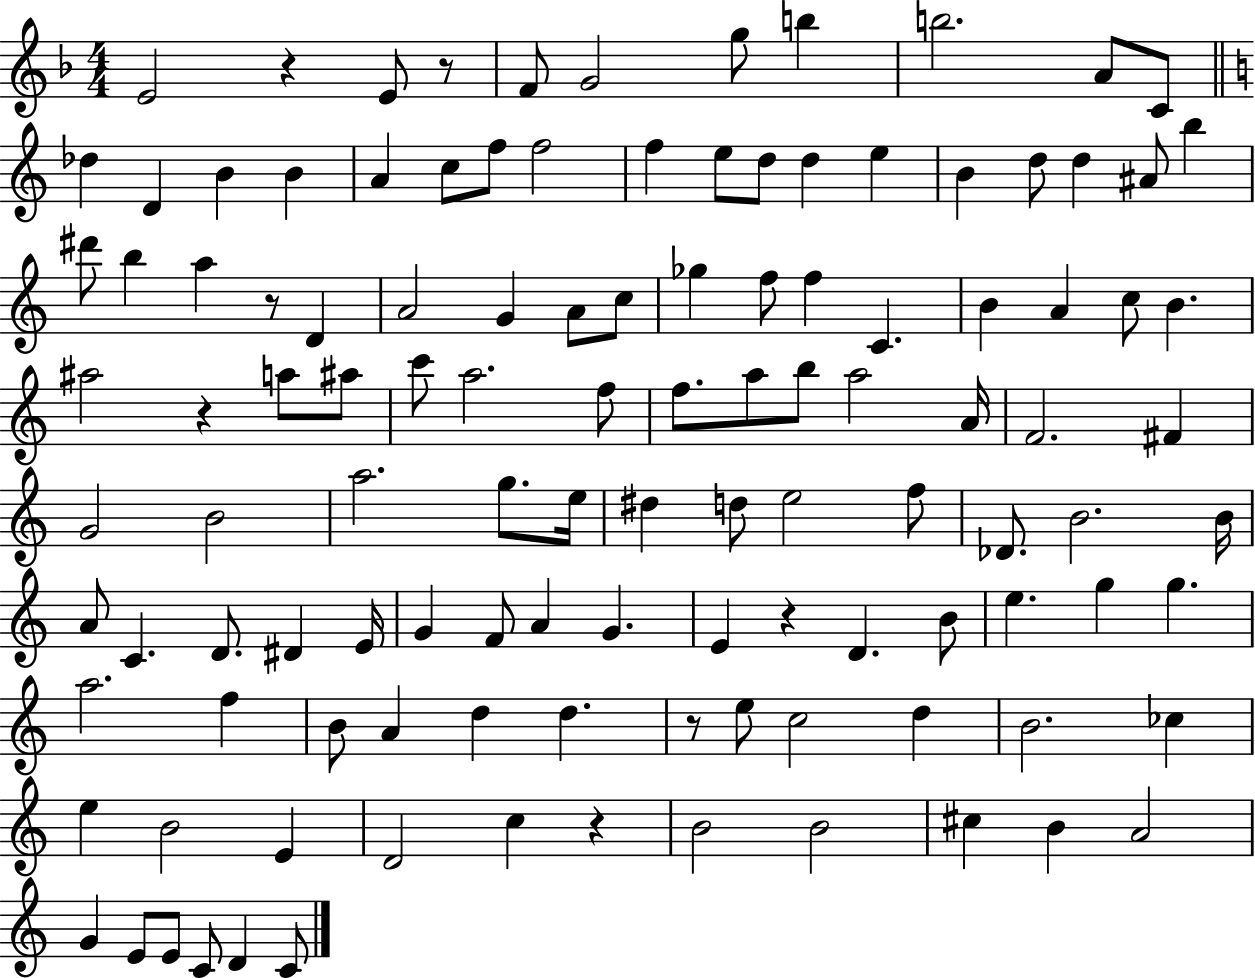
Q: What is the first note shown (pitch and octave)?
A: E4